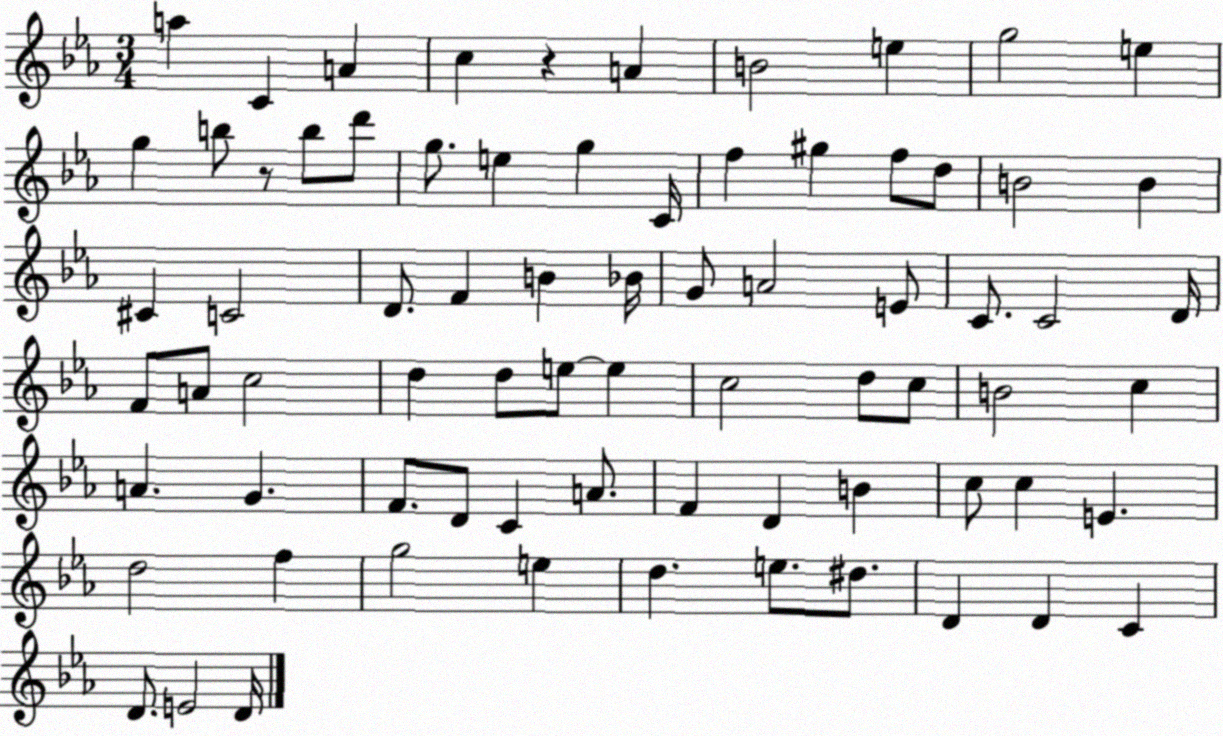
X:1
T:
M:3/4
L:1/8
K:Eb
=a2 C2 =A2 | c2 z2 =A2 | =B4 =e2 | g4 =e2 |
g2 =b z =b d' | g3/2 =e2 g2 C/2 | f2 ^g2 f d | =B4 =B2 |
^C2 =C4 | D3/2 F2 =B2 _B/2 | G =A4 =E | C3/2 C4 D/2 |
F =A c4 | d2 d =e- =e2 | c4 d c | =B4 c2 |
=A3 G3 | F3/2 D C2 =A3/2 | F2 D2 =B2 | c c2 =E3 |
d4 f2 | g4 =e2 | d3 =e3/2 ^d3/2 | D2 D2 C2 |
D3/2 =E4 D/2 |]